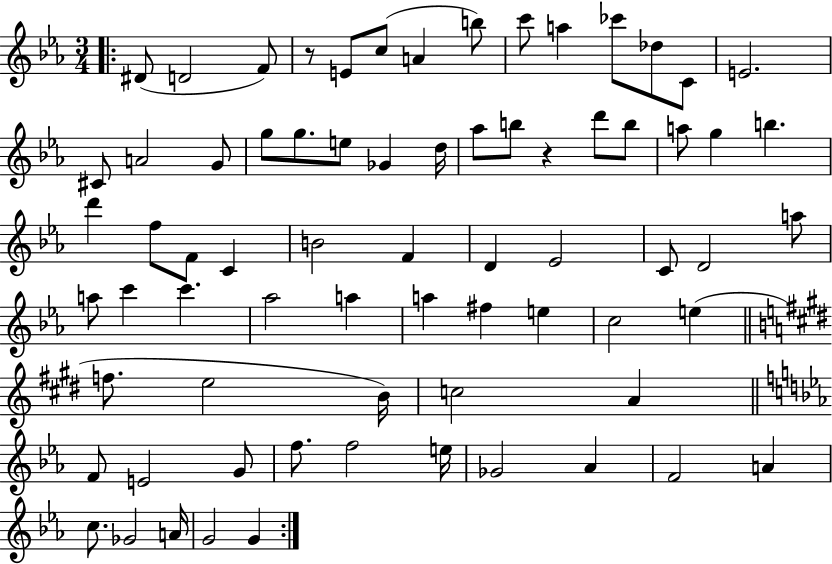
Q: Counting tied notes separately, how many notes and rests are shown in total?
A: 71